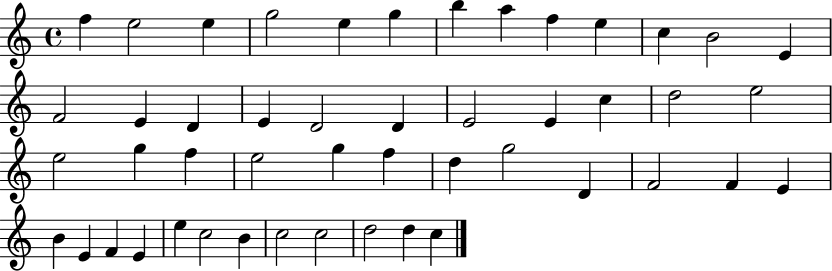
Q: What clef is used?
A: treble